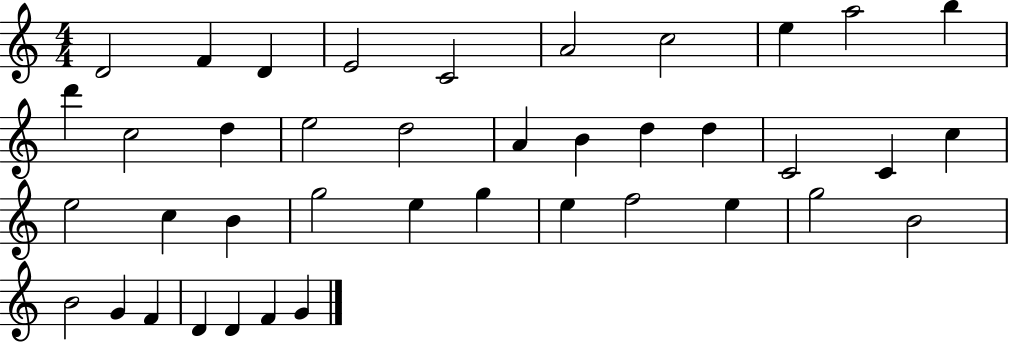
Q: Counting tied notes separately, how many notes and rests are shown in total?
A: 40